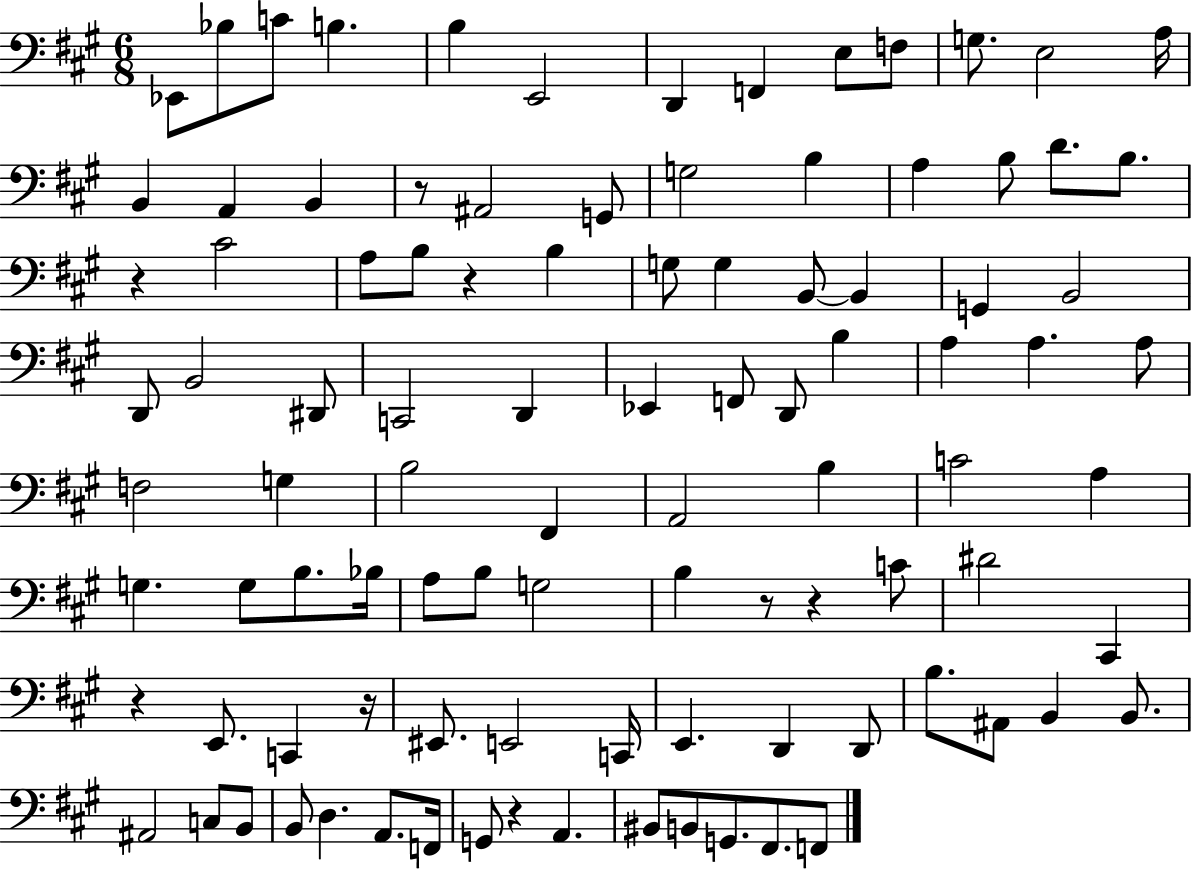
Eb2/e Bb3/e C4/e B3/q. B3/q E2/h D2/q F2/q E3/e F3/e G3/e. E3/h A3/s B2/q A2/q B2/q R/e A#2/h G2/e G3/h B3/q A3/q B3/e D4/e. B3/e. R/q C#4/h A3/e B3/e R/q B3/q G3/e G3/q B2/e B2/q G2/q B2/h D2/e B2/h D#2/e C2/h D2/q Eb2/q F2/e D2/e B3/q A3/q A3/q. A3/e F3/h G3/q B3/h F#2/q A2/h B3/q C4/h A3/q G3/q. G3/e B3/e. Bb3/s A3/e B3/e G3/h B3/q R/e R/q C4/e D#4/h C#2/q R/q E2/e. C2/q R/s E#2/e. E2/h C2/s E2/q. D2/q D2/e B3/e. A#2/e B2/q B2/e. A#2/h C3/e B2/e B2/e D3/q. A2/e. F2/s G2/e R/q A2/q. B#2/e B2/e G2/e. F#2/e. F2/e